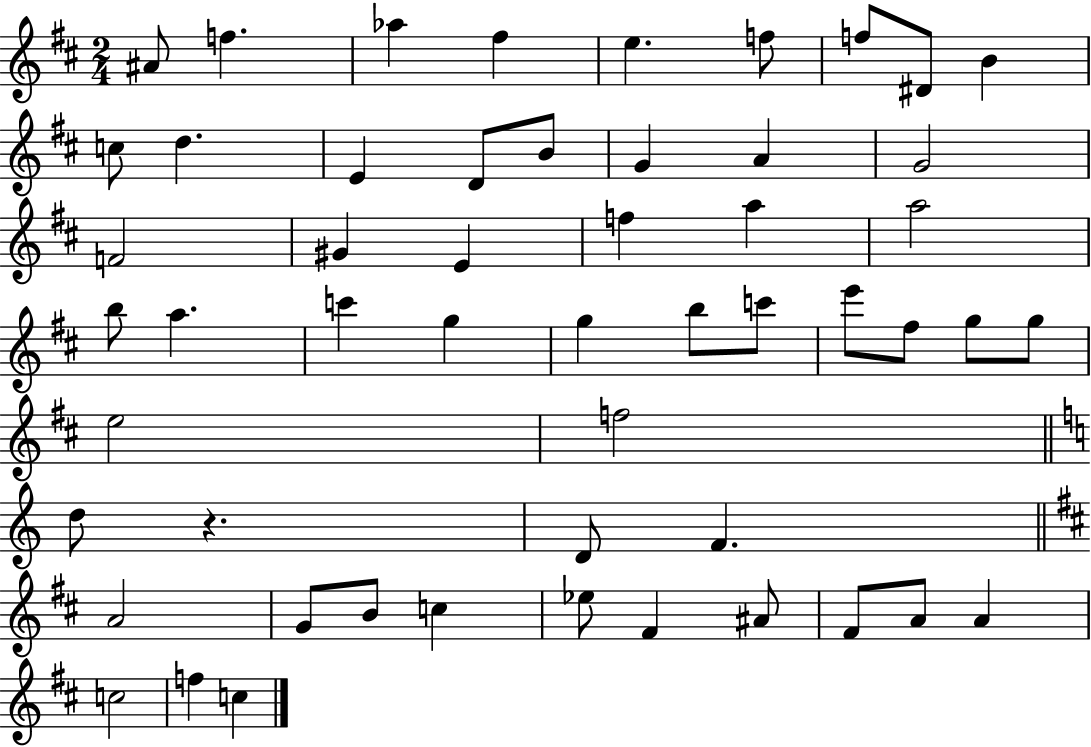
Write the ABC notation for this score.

X:1
T:
M:2/4
L:1/8
K:D
^A =f3 | _a2 f2 | e3 =f | =f ^D B2 |
=c d3 | E2 D B | G2 A2 | G4 |
=F4 | ^G2 E2 | =f2 a2 | a4 |
b a3 | =c'2 g2 | g2 b =c' | e' f g g |
e4 | =f4 ||
K:C
d z3 | D F3 ||
K:D
A4 | G B =c2 | _e F2 ^A | F A A2 |
=c4 | =f2 =c2 |]